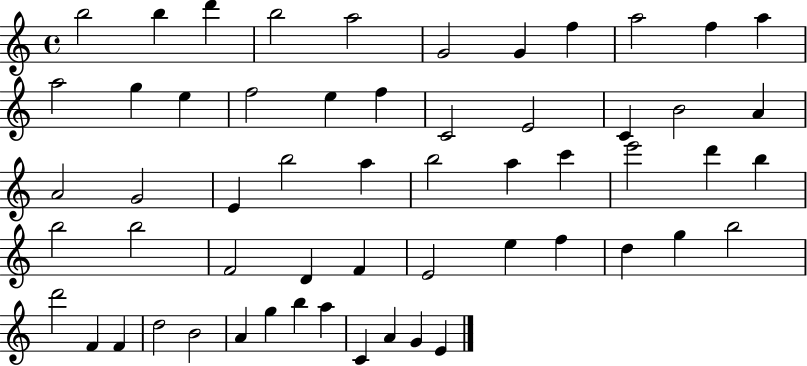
B5/h B5/q D6/q B5/h A5/h G4/h G4/q F5/q A5/h F5/q A5/q A5/h G5/q E5/q F5/h E5/q F5/q C4/h E4/h C4/q B4/h A4/q A4/h G4/h E4/q B5/h A5/q B5/h A5/q C6/q E6/h D6/q B5/q B5/h B5/h F4/h D4/q F4/q E4/h E5/q F5/q D5/q G5/q B5/h D6/h F4/q F4/q D5/h B4/h A4/q G5/q B5/q A5/q C4/q A4/q G4/q E4/q